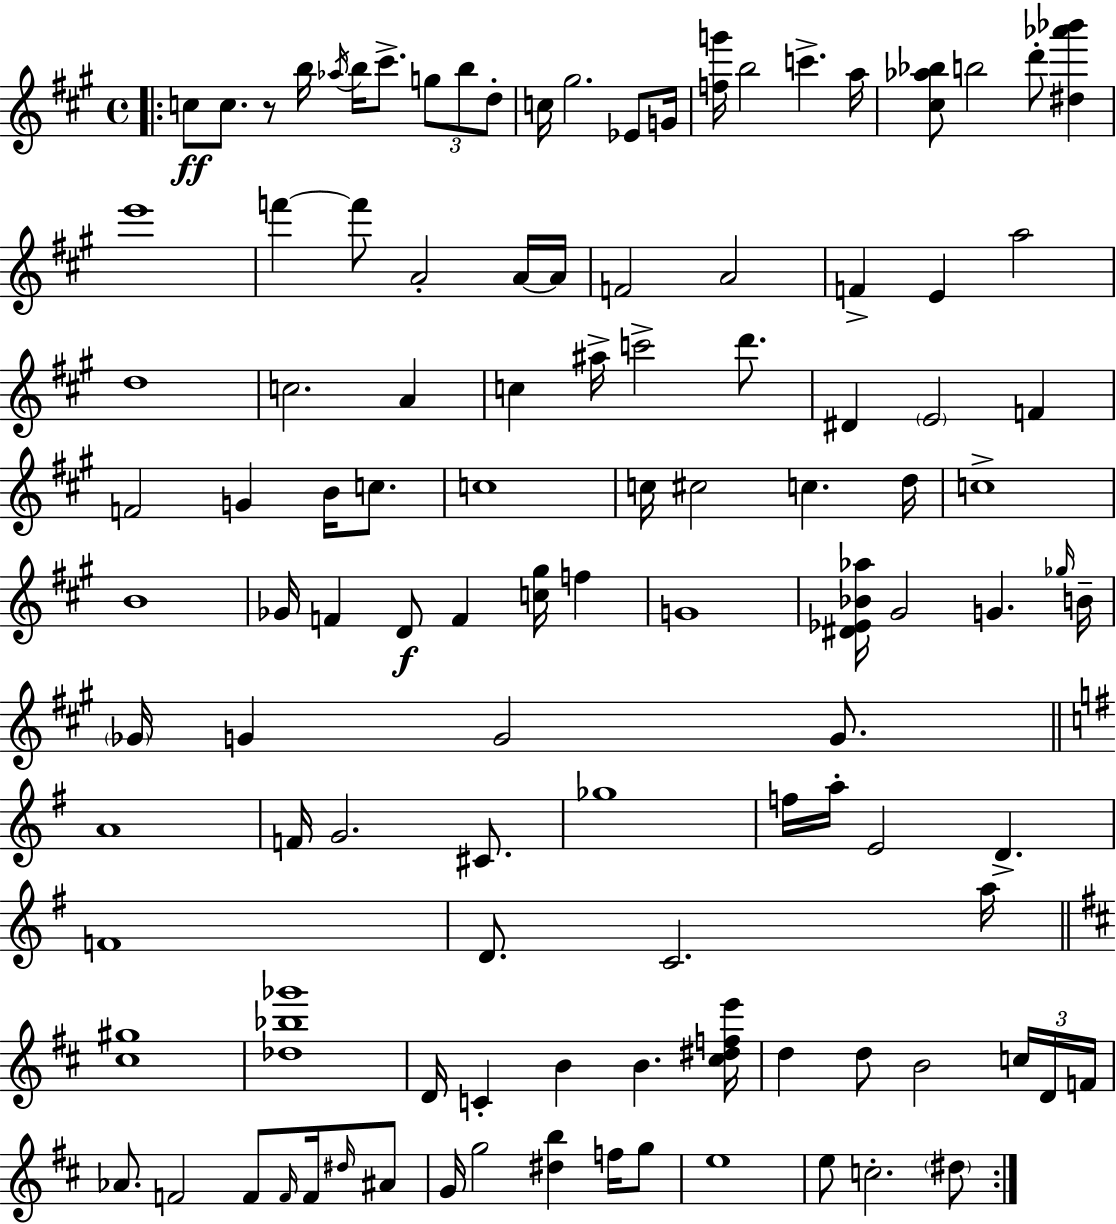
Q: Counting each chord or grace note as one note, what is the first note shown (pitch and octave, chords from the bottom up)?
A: C5